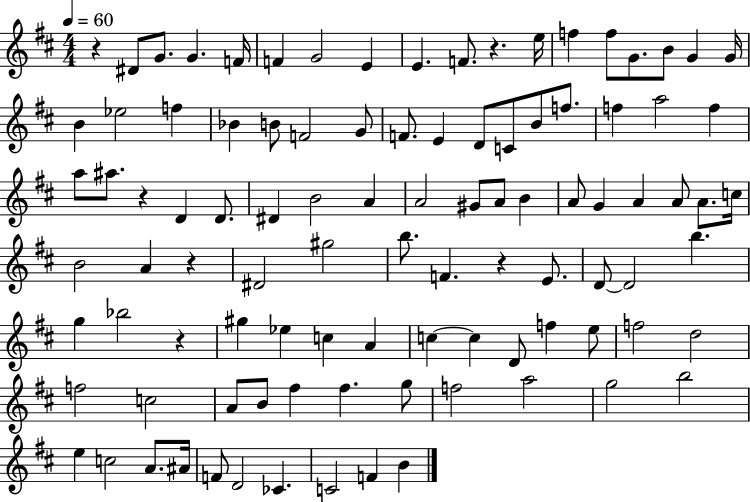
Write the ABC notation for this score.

X:1
T:
M:4/4
L:1/8
Q:1/4=60
K:D
z2 ^D G3/2 G3 =F/2 | =F2 G4 E2 | E3 =F3/2 z3 e/2 | =f2 =f G3/2 B G2 G/2 |
B2 _e4 =f2 | _B2 =B =F4 G | =F3/2 E2 D =C B =f3/2 | =f2 a4 =f2 |
a ^a3/2 z2 D2 D3/2 | ^D2 B4 A2 | A4 ^G A B2 | A G2 A2 A A3/2 =c/2 |
B4 A2 z2 | ^D4 ^g4 | b3/2 =F3 z2 E3/2 | D- D4 b3 |
g2 _b4 z2 | ^g2 _e2 =c2 A2 | =c2- =c2 D =f2 e | =f4 d4 |
=f4 =c4 | A B f2 f3 g | =f4 a4 | g4 b4 |
e2 =c4 A3/2 ^A/2 | =F D4 _C3 | =C4 =F2 B2 |]